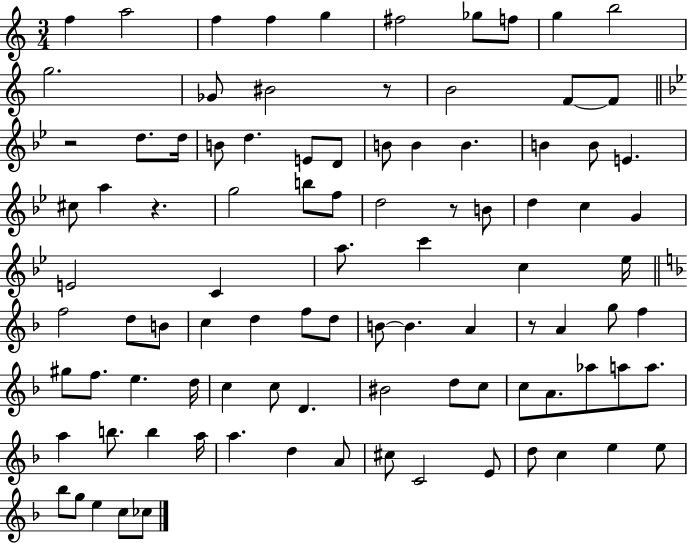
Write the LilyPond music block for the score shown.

{
  \clef treble
  \numericTimeSignature
  \time 3/4
  \key c \major
  f''4 a''2 | f''4 f''4 g''4 | fis''2 ges''8 f''8 | g''4 b''2 | \break g''2. | ges'8 bis'2 r8 | b'2 f'8~ f'8 | \bar "||" \break \key bes \major r2 d''8. d''16 | b'8 d''4. e'8 d'8 | b'8 b'4 b'4. | b'4 b'8 e'4. | \break cis''8 a''4 r4. | g''2 b''8 f''8 | d''2 r8 b'8 | d''4 c''4 g'4 | \break e'2 c'4 | a''8. c'''4 c''4 ees''16 | \bar "||" \break \key f \major f''2 d''8 b'8 | c''4 d''4 f''8 d''8 | b'8~ b'4. a'4 | r8 a'4 g''8 f''4 | \break gis''8 f''8. e''4. d''16 | c''4 c''8 d'4. | bis'2 d''8 c''8 | c''8 a'8. aes''8 a''8 a''8. | \break a''4 b''8. b''4 a''16 | a''4. d''4 a'8 | cis''8 c'2 e'8 | d''8 c''4 e''4 e''8 | \break bes''8 g''8 e''4 c''8 ces''8 | \bar "|."
}